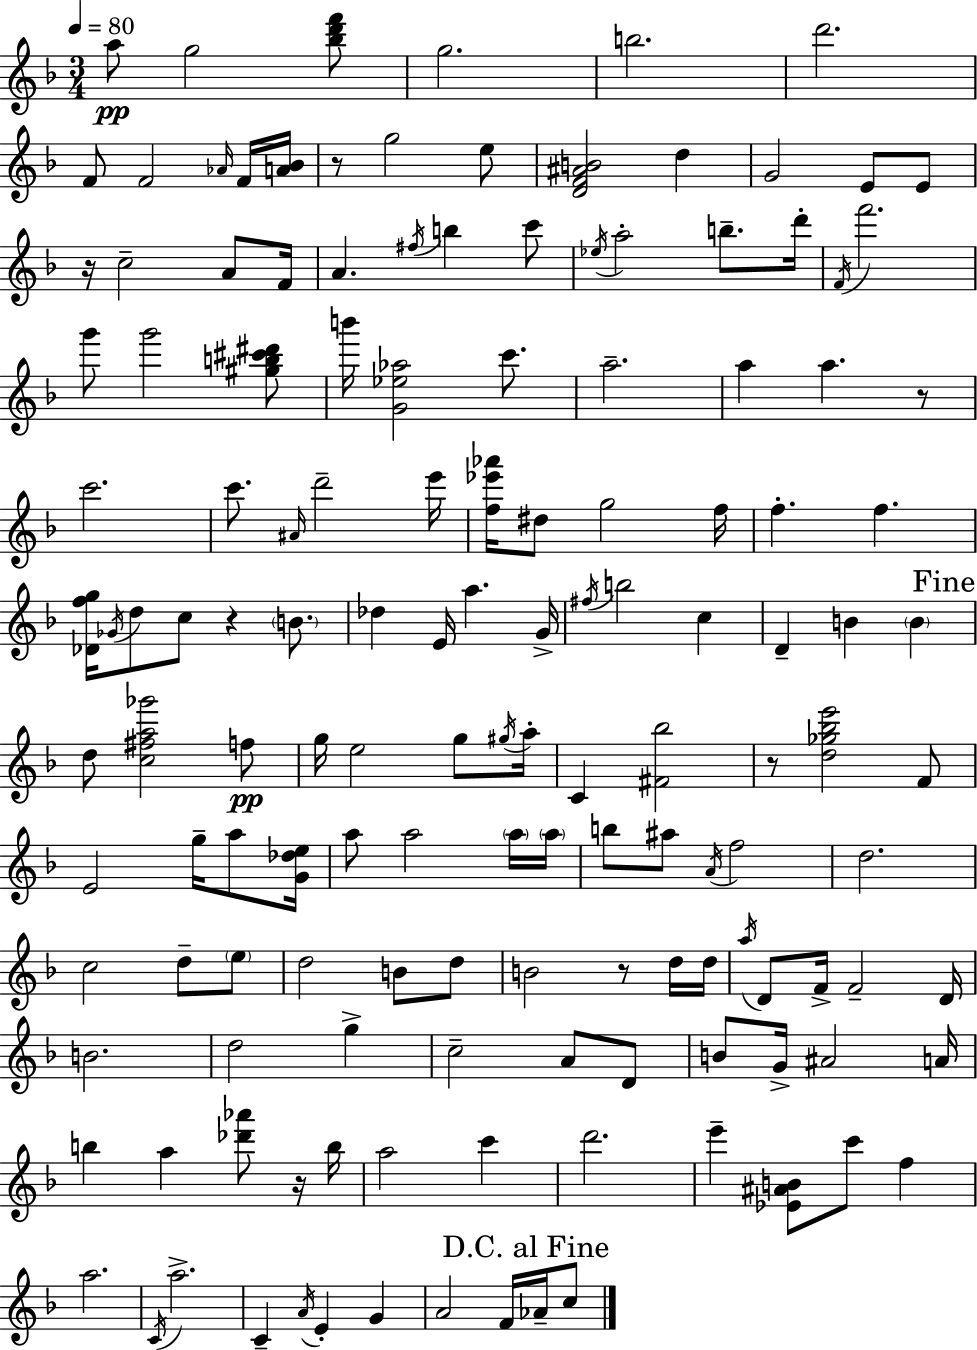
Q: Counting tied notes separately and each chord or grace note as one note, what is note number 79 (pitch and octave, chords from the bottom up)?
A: E4